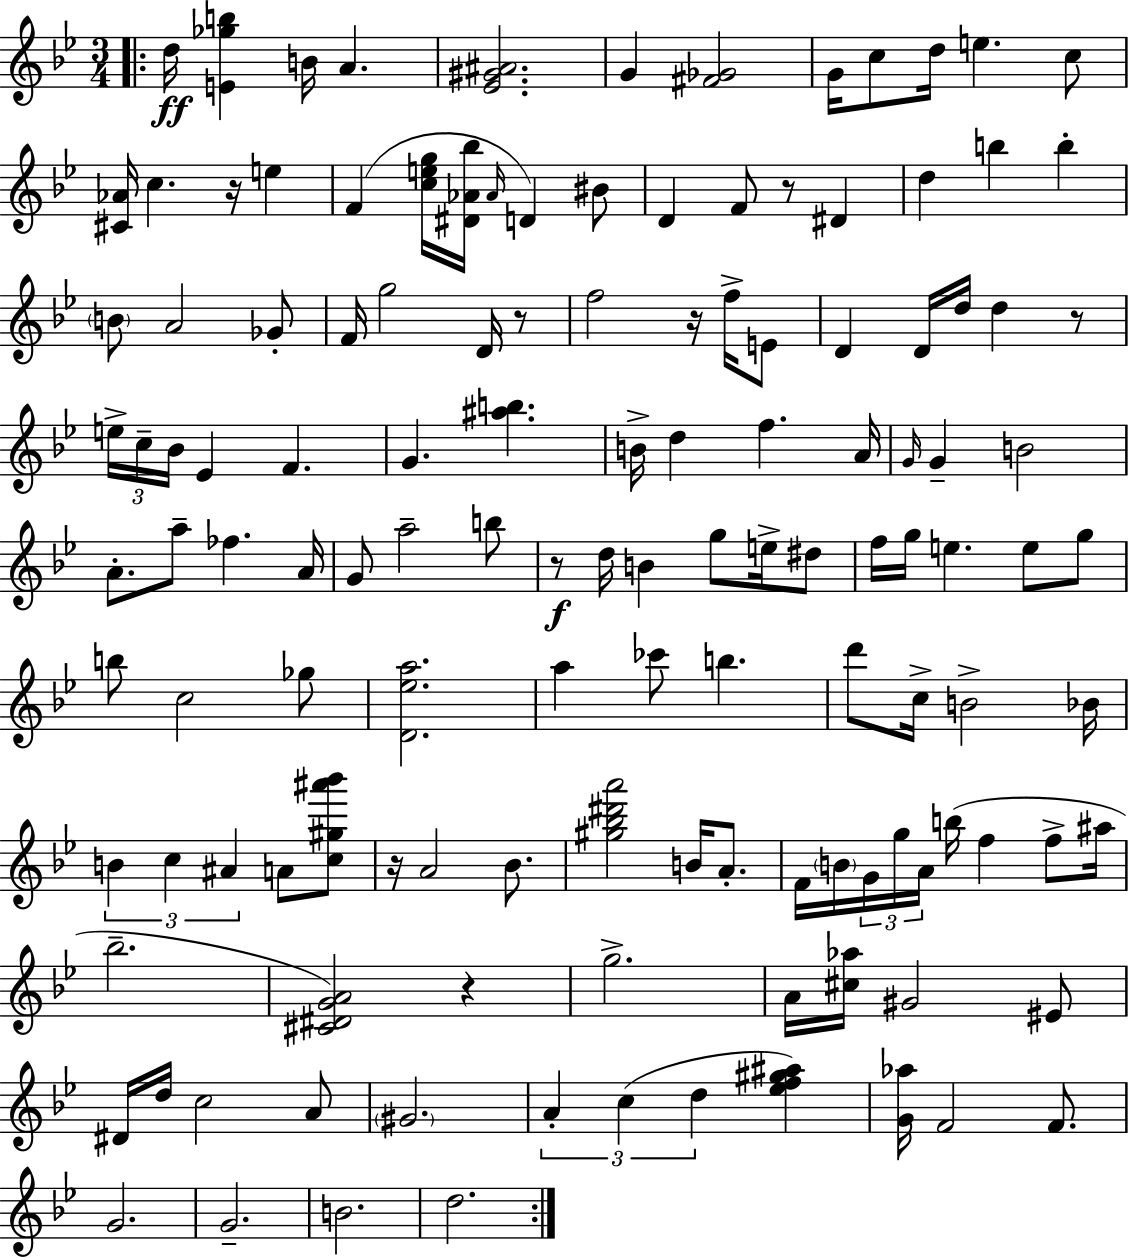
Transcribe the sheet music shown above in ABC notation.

X:1
T:
M:3/4
L:1/8
K:Bb
|: !ff!d/2 [=E_g=b]2 =B/2 A3 | [E^G^A]6 | G2 [^F_G]4 | G/2 c d/2 =e3 c |
[^C_A]/2 =c3 z/2 =e2 | (F2 [c=eg]/2 [^D_Ab]/2 {_A/2} =D2) ^B | D2 F z ^D2 | d2 =b2 .=b2 |
=B A4 ._G | F/2 g4 D/2 z | f4 z/2 !accent!f/2 =E | D2 D/2 d/2 d2 z |
(3!accent!=e/2 !tenuto!c/2 B/2 _E2 F3 | G3 [^a=b]3 | !accent!=B/2 d2 f3 A/2 | {G/2} !tenuto!G2 =B4 |
.A3/2 !tenuto!a _f3 A/2 | G !tenuto!a4 =b | !f!z d/2 =B2 g !accent!=e/2 ^d | f/2 g/2 =e3 =e g |
=b c4 _g | [Dea]6 | a2 _c' =b3 | d' !accent!c/2 !accent!=B4 _B/2 |
(3=B2 c2 ^A2 =A [c^g^a'_b'] | z/2 A4 B3/2 | [^gb^d'a']4 =B/2 .A3/2 | F/2 =B/2 (3G/2 g/2 A/2 (=b/2 f2 !accent!f ^a/2 |
!tenuto!b6 | [^C^DGA]4) z2 | !accent!g6 | A/2 [^c_a]/2 ^G4 ^E |
^D/2 =d/2 c4 A | ^G6 | (3.A2 (c2 d2 [ef^g^a]2) | [G_a]/2 F4 F3/2 |
G6 | !tenuto!G6 | =B6 | d6 :|